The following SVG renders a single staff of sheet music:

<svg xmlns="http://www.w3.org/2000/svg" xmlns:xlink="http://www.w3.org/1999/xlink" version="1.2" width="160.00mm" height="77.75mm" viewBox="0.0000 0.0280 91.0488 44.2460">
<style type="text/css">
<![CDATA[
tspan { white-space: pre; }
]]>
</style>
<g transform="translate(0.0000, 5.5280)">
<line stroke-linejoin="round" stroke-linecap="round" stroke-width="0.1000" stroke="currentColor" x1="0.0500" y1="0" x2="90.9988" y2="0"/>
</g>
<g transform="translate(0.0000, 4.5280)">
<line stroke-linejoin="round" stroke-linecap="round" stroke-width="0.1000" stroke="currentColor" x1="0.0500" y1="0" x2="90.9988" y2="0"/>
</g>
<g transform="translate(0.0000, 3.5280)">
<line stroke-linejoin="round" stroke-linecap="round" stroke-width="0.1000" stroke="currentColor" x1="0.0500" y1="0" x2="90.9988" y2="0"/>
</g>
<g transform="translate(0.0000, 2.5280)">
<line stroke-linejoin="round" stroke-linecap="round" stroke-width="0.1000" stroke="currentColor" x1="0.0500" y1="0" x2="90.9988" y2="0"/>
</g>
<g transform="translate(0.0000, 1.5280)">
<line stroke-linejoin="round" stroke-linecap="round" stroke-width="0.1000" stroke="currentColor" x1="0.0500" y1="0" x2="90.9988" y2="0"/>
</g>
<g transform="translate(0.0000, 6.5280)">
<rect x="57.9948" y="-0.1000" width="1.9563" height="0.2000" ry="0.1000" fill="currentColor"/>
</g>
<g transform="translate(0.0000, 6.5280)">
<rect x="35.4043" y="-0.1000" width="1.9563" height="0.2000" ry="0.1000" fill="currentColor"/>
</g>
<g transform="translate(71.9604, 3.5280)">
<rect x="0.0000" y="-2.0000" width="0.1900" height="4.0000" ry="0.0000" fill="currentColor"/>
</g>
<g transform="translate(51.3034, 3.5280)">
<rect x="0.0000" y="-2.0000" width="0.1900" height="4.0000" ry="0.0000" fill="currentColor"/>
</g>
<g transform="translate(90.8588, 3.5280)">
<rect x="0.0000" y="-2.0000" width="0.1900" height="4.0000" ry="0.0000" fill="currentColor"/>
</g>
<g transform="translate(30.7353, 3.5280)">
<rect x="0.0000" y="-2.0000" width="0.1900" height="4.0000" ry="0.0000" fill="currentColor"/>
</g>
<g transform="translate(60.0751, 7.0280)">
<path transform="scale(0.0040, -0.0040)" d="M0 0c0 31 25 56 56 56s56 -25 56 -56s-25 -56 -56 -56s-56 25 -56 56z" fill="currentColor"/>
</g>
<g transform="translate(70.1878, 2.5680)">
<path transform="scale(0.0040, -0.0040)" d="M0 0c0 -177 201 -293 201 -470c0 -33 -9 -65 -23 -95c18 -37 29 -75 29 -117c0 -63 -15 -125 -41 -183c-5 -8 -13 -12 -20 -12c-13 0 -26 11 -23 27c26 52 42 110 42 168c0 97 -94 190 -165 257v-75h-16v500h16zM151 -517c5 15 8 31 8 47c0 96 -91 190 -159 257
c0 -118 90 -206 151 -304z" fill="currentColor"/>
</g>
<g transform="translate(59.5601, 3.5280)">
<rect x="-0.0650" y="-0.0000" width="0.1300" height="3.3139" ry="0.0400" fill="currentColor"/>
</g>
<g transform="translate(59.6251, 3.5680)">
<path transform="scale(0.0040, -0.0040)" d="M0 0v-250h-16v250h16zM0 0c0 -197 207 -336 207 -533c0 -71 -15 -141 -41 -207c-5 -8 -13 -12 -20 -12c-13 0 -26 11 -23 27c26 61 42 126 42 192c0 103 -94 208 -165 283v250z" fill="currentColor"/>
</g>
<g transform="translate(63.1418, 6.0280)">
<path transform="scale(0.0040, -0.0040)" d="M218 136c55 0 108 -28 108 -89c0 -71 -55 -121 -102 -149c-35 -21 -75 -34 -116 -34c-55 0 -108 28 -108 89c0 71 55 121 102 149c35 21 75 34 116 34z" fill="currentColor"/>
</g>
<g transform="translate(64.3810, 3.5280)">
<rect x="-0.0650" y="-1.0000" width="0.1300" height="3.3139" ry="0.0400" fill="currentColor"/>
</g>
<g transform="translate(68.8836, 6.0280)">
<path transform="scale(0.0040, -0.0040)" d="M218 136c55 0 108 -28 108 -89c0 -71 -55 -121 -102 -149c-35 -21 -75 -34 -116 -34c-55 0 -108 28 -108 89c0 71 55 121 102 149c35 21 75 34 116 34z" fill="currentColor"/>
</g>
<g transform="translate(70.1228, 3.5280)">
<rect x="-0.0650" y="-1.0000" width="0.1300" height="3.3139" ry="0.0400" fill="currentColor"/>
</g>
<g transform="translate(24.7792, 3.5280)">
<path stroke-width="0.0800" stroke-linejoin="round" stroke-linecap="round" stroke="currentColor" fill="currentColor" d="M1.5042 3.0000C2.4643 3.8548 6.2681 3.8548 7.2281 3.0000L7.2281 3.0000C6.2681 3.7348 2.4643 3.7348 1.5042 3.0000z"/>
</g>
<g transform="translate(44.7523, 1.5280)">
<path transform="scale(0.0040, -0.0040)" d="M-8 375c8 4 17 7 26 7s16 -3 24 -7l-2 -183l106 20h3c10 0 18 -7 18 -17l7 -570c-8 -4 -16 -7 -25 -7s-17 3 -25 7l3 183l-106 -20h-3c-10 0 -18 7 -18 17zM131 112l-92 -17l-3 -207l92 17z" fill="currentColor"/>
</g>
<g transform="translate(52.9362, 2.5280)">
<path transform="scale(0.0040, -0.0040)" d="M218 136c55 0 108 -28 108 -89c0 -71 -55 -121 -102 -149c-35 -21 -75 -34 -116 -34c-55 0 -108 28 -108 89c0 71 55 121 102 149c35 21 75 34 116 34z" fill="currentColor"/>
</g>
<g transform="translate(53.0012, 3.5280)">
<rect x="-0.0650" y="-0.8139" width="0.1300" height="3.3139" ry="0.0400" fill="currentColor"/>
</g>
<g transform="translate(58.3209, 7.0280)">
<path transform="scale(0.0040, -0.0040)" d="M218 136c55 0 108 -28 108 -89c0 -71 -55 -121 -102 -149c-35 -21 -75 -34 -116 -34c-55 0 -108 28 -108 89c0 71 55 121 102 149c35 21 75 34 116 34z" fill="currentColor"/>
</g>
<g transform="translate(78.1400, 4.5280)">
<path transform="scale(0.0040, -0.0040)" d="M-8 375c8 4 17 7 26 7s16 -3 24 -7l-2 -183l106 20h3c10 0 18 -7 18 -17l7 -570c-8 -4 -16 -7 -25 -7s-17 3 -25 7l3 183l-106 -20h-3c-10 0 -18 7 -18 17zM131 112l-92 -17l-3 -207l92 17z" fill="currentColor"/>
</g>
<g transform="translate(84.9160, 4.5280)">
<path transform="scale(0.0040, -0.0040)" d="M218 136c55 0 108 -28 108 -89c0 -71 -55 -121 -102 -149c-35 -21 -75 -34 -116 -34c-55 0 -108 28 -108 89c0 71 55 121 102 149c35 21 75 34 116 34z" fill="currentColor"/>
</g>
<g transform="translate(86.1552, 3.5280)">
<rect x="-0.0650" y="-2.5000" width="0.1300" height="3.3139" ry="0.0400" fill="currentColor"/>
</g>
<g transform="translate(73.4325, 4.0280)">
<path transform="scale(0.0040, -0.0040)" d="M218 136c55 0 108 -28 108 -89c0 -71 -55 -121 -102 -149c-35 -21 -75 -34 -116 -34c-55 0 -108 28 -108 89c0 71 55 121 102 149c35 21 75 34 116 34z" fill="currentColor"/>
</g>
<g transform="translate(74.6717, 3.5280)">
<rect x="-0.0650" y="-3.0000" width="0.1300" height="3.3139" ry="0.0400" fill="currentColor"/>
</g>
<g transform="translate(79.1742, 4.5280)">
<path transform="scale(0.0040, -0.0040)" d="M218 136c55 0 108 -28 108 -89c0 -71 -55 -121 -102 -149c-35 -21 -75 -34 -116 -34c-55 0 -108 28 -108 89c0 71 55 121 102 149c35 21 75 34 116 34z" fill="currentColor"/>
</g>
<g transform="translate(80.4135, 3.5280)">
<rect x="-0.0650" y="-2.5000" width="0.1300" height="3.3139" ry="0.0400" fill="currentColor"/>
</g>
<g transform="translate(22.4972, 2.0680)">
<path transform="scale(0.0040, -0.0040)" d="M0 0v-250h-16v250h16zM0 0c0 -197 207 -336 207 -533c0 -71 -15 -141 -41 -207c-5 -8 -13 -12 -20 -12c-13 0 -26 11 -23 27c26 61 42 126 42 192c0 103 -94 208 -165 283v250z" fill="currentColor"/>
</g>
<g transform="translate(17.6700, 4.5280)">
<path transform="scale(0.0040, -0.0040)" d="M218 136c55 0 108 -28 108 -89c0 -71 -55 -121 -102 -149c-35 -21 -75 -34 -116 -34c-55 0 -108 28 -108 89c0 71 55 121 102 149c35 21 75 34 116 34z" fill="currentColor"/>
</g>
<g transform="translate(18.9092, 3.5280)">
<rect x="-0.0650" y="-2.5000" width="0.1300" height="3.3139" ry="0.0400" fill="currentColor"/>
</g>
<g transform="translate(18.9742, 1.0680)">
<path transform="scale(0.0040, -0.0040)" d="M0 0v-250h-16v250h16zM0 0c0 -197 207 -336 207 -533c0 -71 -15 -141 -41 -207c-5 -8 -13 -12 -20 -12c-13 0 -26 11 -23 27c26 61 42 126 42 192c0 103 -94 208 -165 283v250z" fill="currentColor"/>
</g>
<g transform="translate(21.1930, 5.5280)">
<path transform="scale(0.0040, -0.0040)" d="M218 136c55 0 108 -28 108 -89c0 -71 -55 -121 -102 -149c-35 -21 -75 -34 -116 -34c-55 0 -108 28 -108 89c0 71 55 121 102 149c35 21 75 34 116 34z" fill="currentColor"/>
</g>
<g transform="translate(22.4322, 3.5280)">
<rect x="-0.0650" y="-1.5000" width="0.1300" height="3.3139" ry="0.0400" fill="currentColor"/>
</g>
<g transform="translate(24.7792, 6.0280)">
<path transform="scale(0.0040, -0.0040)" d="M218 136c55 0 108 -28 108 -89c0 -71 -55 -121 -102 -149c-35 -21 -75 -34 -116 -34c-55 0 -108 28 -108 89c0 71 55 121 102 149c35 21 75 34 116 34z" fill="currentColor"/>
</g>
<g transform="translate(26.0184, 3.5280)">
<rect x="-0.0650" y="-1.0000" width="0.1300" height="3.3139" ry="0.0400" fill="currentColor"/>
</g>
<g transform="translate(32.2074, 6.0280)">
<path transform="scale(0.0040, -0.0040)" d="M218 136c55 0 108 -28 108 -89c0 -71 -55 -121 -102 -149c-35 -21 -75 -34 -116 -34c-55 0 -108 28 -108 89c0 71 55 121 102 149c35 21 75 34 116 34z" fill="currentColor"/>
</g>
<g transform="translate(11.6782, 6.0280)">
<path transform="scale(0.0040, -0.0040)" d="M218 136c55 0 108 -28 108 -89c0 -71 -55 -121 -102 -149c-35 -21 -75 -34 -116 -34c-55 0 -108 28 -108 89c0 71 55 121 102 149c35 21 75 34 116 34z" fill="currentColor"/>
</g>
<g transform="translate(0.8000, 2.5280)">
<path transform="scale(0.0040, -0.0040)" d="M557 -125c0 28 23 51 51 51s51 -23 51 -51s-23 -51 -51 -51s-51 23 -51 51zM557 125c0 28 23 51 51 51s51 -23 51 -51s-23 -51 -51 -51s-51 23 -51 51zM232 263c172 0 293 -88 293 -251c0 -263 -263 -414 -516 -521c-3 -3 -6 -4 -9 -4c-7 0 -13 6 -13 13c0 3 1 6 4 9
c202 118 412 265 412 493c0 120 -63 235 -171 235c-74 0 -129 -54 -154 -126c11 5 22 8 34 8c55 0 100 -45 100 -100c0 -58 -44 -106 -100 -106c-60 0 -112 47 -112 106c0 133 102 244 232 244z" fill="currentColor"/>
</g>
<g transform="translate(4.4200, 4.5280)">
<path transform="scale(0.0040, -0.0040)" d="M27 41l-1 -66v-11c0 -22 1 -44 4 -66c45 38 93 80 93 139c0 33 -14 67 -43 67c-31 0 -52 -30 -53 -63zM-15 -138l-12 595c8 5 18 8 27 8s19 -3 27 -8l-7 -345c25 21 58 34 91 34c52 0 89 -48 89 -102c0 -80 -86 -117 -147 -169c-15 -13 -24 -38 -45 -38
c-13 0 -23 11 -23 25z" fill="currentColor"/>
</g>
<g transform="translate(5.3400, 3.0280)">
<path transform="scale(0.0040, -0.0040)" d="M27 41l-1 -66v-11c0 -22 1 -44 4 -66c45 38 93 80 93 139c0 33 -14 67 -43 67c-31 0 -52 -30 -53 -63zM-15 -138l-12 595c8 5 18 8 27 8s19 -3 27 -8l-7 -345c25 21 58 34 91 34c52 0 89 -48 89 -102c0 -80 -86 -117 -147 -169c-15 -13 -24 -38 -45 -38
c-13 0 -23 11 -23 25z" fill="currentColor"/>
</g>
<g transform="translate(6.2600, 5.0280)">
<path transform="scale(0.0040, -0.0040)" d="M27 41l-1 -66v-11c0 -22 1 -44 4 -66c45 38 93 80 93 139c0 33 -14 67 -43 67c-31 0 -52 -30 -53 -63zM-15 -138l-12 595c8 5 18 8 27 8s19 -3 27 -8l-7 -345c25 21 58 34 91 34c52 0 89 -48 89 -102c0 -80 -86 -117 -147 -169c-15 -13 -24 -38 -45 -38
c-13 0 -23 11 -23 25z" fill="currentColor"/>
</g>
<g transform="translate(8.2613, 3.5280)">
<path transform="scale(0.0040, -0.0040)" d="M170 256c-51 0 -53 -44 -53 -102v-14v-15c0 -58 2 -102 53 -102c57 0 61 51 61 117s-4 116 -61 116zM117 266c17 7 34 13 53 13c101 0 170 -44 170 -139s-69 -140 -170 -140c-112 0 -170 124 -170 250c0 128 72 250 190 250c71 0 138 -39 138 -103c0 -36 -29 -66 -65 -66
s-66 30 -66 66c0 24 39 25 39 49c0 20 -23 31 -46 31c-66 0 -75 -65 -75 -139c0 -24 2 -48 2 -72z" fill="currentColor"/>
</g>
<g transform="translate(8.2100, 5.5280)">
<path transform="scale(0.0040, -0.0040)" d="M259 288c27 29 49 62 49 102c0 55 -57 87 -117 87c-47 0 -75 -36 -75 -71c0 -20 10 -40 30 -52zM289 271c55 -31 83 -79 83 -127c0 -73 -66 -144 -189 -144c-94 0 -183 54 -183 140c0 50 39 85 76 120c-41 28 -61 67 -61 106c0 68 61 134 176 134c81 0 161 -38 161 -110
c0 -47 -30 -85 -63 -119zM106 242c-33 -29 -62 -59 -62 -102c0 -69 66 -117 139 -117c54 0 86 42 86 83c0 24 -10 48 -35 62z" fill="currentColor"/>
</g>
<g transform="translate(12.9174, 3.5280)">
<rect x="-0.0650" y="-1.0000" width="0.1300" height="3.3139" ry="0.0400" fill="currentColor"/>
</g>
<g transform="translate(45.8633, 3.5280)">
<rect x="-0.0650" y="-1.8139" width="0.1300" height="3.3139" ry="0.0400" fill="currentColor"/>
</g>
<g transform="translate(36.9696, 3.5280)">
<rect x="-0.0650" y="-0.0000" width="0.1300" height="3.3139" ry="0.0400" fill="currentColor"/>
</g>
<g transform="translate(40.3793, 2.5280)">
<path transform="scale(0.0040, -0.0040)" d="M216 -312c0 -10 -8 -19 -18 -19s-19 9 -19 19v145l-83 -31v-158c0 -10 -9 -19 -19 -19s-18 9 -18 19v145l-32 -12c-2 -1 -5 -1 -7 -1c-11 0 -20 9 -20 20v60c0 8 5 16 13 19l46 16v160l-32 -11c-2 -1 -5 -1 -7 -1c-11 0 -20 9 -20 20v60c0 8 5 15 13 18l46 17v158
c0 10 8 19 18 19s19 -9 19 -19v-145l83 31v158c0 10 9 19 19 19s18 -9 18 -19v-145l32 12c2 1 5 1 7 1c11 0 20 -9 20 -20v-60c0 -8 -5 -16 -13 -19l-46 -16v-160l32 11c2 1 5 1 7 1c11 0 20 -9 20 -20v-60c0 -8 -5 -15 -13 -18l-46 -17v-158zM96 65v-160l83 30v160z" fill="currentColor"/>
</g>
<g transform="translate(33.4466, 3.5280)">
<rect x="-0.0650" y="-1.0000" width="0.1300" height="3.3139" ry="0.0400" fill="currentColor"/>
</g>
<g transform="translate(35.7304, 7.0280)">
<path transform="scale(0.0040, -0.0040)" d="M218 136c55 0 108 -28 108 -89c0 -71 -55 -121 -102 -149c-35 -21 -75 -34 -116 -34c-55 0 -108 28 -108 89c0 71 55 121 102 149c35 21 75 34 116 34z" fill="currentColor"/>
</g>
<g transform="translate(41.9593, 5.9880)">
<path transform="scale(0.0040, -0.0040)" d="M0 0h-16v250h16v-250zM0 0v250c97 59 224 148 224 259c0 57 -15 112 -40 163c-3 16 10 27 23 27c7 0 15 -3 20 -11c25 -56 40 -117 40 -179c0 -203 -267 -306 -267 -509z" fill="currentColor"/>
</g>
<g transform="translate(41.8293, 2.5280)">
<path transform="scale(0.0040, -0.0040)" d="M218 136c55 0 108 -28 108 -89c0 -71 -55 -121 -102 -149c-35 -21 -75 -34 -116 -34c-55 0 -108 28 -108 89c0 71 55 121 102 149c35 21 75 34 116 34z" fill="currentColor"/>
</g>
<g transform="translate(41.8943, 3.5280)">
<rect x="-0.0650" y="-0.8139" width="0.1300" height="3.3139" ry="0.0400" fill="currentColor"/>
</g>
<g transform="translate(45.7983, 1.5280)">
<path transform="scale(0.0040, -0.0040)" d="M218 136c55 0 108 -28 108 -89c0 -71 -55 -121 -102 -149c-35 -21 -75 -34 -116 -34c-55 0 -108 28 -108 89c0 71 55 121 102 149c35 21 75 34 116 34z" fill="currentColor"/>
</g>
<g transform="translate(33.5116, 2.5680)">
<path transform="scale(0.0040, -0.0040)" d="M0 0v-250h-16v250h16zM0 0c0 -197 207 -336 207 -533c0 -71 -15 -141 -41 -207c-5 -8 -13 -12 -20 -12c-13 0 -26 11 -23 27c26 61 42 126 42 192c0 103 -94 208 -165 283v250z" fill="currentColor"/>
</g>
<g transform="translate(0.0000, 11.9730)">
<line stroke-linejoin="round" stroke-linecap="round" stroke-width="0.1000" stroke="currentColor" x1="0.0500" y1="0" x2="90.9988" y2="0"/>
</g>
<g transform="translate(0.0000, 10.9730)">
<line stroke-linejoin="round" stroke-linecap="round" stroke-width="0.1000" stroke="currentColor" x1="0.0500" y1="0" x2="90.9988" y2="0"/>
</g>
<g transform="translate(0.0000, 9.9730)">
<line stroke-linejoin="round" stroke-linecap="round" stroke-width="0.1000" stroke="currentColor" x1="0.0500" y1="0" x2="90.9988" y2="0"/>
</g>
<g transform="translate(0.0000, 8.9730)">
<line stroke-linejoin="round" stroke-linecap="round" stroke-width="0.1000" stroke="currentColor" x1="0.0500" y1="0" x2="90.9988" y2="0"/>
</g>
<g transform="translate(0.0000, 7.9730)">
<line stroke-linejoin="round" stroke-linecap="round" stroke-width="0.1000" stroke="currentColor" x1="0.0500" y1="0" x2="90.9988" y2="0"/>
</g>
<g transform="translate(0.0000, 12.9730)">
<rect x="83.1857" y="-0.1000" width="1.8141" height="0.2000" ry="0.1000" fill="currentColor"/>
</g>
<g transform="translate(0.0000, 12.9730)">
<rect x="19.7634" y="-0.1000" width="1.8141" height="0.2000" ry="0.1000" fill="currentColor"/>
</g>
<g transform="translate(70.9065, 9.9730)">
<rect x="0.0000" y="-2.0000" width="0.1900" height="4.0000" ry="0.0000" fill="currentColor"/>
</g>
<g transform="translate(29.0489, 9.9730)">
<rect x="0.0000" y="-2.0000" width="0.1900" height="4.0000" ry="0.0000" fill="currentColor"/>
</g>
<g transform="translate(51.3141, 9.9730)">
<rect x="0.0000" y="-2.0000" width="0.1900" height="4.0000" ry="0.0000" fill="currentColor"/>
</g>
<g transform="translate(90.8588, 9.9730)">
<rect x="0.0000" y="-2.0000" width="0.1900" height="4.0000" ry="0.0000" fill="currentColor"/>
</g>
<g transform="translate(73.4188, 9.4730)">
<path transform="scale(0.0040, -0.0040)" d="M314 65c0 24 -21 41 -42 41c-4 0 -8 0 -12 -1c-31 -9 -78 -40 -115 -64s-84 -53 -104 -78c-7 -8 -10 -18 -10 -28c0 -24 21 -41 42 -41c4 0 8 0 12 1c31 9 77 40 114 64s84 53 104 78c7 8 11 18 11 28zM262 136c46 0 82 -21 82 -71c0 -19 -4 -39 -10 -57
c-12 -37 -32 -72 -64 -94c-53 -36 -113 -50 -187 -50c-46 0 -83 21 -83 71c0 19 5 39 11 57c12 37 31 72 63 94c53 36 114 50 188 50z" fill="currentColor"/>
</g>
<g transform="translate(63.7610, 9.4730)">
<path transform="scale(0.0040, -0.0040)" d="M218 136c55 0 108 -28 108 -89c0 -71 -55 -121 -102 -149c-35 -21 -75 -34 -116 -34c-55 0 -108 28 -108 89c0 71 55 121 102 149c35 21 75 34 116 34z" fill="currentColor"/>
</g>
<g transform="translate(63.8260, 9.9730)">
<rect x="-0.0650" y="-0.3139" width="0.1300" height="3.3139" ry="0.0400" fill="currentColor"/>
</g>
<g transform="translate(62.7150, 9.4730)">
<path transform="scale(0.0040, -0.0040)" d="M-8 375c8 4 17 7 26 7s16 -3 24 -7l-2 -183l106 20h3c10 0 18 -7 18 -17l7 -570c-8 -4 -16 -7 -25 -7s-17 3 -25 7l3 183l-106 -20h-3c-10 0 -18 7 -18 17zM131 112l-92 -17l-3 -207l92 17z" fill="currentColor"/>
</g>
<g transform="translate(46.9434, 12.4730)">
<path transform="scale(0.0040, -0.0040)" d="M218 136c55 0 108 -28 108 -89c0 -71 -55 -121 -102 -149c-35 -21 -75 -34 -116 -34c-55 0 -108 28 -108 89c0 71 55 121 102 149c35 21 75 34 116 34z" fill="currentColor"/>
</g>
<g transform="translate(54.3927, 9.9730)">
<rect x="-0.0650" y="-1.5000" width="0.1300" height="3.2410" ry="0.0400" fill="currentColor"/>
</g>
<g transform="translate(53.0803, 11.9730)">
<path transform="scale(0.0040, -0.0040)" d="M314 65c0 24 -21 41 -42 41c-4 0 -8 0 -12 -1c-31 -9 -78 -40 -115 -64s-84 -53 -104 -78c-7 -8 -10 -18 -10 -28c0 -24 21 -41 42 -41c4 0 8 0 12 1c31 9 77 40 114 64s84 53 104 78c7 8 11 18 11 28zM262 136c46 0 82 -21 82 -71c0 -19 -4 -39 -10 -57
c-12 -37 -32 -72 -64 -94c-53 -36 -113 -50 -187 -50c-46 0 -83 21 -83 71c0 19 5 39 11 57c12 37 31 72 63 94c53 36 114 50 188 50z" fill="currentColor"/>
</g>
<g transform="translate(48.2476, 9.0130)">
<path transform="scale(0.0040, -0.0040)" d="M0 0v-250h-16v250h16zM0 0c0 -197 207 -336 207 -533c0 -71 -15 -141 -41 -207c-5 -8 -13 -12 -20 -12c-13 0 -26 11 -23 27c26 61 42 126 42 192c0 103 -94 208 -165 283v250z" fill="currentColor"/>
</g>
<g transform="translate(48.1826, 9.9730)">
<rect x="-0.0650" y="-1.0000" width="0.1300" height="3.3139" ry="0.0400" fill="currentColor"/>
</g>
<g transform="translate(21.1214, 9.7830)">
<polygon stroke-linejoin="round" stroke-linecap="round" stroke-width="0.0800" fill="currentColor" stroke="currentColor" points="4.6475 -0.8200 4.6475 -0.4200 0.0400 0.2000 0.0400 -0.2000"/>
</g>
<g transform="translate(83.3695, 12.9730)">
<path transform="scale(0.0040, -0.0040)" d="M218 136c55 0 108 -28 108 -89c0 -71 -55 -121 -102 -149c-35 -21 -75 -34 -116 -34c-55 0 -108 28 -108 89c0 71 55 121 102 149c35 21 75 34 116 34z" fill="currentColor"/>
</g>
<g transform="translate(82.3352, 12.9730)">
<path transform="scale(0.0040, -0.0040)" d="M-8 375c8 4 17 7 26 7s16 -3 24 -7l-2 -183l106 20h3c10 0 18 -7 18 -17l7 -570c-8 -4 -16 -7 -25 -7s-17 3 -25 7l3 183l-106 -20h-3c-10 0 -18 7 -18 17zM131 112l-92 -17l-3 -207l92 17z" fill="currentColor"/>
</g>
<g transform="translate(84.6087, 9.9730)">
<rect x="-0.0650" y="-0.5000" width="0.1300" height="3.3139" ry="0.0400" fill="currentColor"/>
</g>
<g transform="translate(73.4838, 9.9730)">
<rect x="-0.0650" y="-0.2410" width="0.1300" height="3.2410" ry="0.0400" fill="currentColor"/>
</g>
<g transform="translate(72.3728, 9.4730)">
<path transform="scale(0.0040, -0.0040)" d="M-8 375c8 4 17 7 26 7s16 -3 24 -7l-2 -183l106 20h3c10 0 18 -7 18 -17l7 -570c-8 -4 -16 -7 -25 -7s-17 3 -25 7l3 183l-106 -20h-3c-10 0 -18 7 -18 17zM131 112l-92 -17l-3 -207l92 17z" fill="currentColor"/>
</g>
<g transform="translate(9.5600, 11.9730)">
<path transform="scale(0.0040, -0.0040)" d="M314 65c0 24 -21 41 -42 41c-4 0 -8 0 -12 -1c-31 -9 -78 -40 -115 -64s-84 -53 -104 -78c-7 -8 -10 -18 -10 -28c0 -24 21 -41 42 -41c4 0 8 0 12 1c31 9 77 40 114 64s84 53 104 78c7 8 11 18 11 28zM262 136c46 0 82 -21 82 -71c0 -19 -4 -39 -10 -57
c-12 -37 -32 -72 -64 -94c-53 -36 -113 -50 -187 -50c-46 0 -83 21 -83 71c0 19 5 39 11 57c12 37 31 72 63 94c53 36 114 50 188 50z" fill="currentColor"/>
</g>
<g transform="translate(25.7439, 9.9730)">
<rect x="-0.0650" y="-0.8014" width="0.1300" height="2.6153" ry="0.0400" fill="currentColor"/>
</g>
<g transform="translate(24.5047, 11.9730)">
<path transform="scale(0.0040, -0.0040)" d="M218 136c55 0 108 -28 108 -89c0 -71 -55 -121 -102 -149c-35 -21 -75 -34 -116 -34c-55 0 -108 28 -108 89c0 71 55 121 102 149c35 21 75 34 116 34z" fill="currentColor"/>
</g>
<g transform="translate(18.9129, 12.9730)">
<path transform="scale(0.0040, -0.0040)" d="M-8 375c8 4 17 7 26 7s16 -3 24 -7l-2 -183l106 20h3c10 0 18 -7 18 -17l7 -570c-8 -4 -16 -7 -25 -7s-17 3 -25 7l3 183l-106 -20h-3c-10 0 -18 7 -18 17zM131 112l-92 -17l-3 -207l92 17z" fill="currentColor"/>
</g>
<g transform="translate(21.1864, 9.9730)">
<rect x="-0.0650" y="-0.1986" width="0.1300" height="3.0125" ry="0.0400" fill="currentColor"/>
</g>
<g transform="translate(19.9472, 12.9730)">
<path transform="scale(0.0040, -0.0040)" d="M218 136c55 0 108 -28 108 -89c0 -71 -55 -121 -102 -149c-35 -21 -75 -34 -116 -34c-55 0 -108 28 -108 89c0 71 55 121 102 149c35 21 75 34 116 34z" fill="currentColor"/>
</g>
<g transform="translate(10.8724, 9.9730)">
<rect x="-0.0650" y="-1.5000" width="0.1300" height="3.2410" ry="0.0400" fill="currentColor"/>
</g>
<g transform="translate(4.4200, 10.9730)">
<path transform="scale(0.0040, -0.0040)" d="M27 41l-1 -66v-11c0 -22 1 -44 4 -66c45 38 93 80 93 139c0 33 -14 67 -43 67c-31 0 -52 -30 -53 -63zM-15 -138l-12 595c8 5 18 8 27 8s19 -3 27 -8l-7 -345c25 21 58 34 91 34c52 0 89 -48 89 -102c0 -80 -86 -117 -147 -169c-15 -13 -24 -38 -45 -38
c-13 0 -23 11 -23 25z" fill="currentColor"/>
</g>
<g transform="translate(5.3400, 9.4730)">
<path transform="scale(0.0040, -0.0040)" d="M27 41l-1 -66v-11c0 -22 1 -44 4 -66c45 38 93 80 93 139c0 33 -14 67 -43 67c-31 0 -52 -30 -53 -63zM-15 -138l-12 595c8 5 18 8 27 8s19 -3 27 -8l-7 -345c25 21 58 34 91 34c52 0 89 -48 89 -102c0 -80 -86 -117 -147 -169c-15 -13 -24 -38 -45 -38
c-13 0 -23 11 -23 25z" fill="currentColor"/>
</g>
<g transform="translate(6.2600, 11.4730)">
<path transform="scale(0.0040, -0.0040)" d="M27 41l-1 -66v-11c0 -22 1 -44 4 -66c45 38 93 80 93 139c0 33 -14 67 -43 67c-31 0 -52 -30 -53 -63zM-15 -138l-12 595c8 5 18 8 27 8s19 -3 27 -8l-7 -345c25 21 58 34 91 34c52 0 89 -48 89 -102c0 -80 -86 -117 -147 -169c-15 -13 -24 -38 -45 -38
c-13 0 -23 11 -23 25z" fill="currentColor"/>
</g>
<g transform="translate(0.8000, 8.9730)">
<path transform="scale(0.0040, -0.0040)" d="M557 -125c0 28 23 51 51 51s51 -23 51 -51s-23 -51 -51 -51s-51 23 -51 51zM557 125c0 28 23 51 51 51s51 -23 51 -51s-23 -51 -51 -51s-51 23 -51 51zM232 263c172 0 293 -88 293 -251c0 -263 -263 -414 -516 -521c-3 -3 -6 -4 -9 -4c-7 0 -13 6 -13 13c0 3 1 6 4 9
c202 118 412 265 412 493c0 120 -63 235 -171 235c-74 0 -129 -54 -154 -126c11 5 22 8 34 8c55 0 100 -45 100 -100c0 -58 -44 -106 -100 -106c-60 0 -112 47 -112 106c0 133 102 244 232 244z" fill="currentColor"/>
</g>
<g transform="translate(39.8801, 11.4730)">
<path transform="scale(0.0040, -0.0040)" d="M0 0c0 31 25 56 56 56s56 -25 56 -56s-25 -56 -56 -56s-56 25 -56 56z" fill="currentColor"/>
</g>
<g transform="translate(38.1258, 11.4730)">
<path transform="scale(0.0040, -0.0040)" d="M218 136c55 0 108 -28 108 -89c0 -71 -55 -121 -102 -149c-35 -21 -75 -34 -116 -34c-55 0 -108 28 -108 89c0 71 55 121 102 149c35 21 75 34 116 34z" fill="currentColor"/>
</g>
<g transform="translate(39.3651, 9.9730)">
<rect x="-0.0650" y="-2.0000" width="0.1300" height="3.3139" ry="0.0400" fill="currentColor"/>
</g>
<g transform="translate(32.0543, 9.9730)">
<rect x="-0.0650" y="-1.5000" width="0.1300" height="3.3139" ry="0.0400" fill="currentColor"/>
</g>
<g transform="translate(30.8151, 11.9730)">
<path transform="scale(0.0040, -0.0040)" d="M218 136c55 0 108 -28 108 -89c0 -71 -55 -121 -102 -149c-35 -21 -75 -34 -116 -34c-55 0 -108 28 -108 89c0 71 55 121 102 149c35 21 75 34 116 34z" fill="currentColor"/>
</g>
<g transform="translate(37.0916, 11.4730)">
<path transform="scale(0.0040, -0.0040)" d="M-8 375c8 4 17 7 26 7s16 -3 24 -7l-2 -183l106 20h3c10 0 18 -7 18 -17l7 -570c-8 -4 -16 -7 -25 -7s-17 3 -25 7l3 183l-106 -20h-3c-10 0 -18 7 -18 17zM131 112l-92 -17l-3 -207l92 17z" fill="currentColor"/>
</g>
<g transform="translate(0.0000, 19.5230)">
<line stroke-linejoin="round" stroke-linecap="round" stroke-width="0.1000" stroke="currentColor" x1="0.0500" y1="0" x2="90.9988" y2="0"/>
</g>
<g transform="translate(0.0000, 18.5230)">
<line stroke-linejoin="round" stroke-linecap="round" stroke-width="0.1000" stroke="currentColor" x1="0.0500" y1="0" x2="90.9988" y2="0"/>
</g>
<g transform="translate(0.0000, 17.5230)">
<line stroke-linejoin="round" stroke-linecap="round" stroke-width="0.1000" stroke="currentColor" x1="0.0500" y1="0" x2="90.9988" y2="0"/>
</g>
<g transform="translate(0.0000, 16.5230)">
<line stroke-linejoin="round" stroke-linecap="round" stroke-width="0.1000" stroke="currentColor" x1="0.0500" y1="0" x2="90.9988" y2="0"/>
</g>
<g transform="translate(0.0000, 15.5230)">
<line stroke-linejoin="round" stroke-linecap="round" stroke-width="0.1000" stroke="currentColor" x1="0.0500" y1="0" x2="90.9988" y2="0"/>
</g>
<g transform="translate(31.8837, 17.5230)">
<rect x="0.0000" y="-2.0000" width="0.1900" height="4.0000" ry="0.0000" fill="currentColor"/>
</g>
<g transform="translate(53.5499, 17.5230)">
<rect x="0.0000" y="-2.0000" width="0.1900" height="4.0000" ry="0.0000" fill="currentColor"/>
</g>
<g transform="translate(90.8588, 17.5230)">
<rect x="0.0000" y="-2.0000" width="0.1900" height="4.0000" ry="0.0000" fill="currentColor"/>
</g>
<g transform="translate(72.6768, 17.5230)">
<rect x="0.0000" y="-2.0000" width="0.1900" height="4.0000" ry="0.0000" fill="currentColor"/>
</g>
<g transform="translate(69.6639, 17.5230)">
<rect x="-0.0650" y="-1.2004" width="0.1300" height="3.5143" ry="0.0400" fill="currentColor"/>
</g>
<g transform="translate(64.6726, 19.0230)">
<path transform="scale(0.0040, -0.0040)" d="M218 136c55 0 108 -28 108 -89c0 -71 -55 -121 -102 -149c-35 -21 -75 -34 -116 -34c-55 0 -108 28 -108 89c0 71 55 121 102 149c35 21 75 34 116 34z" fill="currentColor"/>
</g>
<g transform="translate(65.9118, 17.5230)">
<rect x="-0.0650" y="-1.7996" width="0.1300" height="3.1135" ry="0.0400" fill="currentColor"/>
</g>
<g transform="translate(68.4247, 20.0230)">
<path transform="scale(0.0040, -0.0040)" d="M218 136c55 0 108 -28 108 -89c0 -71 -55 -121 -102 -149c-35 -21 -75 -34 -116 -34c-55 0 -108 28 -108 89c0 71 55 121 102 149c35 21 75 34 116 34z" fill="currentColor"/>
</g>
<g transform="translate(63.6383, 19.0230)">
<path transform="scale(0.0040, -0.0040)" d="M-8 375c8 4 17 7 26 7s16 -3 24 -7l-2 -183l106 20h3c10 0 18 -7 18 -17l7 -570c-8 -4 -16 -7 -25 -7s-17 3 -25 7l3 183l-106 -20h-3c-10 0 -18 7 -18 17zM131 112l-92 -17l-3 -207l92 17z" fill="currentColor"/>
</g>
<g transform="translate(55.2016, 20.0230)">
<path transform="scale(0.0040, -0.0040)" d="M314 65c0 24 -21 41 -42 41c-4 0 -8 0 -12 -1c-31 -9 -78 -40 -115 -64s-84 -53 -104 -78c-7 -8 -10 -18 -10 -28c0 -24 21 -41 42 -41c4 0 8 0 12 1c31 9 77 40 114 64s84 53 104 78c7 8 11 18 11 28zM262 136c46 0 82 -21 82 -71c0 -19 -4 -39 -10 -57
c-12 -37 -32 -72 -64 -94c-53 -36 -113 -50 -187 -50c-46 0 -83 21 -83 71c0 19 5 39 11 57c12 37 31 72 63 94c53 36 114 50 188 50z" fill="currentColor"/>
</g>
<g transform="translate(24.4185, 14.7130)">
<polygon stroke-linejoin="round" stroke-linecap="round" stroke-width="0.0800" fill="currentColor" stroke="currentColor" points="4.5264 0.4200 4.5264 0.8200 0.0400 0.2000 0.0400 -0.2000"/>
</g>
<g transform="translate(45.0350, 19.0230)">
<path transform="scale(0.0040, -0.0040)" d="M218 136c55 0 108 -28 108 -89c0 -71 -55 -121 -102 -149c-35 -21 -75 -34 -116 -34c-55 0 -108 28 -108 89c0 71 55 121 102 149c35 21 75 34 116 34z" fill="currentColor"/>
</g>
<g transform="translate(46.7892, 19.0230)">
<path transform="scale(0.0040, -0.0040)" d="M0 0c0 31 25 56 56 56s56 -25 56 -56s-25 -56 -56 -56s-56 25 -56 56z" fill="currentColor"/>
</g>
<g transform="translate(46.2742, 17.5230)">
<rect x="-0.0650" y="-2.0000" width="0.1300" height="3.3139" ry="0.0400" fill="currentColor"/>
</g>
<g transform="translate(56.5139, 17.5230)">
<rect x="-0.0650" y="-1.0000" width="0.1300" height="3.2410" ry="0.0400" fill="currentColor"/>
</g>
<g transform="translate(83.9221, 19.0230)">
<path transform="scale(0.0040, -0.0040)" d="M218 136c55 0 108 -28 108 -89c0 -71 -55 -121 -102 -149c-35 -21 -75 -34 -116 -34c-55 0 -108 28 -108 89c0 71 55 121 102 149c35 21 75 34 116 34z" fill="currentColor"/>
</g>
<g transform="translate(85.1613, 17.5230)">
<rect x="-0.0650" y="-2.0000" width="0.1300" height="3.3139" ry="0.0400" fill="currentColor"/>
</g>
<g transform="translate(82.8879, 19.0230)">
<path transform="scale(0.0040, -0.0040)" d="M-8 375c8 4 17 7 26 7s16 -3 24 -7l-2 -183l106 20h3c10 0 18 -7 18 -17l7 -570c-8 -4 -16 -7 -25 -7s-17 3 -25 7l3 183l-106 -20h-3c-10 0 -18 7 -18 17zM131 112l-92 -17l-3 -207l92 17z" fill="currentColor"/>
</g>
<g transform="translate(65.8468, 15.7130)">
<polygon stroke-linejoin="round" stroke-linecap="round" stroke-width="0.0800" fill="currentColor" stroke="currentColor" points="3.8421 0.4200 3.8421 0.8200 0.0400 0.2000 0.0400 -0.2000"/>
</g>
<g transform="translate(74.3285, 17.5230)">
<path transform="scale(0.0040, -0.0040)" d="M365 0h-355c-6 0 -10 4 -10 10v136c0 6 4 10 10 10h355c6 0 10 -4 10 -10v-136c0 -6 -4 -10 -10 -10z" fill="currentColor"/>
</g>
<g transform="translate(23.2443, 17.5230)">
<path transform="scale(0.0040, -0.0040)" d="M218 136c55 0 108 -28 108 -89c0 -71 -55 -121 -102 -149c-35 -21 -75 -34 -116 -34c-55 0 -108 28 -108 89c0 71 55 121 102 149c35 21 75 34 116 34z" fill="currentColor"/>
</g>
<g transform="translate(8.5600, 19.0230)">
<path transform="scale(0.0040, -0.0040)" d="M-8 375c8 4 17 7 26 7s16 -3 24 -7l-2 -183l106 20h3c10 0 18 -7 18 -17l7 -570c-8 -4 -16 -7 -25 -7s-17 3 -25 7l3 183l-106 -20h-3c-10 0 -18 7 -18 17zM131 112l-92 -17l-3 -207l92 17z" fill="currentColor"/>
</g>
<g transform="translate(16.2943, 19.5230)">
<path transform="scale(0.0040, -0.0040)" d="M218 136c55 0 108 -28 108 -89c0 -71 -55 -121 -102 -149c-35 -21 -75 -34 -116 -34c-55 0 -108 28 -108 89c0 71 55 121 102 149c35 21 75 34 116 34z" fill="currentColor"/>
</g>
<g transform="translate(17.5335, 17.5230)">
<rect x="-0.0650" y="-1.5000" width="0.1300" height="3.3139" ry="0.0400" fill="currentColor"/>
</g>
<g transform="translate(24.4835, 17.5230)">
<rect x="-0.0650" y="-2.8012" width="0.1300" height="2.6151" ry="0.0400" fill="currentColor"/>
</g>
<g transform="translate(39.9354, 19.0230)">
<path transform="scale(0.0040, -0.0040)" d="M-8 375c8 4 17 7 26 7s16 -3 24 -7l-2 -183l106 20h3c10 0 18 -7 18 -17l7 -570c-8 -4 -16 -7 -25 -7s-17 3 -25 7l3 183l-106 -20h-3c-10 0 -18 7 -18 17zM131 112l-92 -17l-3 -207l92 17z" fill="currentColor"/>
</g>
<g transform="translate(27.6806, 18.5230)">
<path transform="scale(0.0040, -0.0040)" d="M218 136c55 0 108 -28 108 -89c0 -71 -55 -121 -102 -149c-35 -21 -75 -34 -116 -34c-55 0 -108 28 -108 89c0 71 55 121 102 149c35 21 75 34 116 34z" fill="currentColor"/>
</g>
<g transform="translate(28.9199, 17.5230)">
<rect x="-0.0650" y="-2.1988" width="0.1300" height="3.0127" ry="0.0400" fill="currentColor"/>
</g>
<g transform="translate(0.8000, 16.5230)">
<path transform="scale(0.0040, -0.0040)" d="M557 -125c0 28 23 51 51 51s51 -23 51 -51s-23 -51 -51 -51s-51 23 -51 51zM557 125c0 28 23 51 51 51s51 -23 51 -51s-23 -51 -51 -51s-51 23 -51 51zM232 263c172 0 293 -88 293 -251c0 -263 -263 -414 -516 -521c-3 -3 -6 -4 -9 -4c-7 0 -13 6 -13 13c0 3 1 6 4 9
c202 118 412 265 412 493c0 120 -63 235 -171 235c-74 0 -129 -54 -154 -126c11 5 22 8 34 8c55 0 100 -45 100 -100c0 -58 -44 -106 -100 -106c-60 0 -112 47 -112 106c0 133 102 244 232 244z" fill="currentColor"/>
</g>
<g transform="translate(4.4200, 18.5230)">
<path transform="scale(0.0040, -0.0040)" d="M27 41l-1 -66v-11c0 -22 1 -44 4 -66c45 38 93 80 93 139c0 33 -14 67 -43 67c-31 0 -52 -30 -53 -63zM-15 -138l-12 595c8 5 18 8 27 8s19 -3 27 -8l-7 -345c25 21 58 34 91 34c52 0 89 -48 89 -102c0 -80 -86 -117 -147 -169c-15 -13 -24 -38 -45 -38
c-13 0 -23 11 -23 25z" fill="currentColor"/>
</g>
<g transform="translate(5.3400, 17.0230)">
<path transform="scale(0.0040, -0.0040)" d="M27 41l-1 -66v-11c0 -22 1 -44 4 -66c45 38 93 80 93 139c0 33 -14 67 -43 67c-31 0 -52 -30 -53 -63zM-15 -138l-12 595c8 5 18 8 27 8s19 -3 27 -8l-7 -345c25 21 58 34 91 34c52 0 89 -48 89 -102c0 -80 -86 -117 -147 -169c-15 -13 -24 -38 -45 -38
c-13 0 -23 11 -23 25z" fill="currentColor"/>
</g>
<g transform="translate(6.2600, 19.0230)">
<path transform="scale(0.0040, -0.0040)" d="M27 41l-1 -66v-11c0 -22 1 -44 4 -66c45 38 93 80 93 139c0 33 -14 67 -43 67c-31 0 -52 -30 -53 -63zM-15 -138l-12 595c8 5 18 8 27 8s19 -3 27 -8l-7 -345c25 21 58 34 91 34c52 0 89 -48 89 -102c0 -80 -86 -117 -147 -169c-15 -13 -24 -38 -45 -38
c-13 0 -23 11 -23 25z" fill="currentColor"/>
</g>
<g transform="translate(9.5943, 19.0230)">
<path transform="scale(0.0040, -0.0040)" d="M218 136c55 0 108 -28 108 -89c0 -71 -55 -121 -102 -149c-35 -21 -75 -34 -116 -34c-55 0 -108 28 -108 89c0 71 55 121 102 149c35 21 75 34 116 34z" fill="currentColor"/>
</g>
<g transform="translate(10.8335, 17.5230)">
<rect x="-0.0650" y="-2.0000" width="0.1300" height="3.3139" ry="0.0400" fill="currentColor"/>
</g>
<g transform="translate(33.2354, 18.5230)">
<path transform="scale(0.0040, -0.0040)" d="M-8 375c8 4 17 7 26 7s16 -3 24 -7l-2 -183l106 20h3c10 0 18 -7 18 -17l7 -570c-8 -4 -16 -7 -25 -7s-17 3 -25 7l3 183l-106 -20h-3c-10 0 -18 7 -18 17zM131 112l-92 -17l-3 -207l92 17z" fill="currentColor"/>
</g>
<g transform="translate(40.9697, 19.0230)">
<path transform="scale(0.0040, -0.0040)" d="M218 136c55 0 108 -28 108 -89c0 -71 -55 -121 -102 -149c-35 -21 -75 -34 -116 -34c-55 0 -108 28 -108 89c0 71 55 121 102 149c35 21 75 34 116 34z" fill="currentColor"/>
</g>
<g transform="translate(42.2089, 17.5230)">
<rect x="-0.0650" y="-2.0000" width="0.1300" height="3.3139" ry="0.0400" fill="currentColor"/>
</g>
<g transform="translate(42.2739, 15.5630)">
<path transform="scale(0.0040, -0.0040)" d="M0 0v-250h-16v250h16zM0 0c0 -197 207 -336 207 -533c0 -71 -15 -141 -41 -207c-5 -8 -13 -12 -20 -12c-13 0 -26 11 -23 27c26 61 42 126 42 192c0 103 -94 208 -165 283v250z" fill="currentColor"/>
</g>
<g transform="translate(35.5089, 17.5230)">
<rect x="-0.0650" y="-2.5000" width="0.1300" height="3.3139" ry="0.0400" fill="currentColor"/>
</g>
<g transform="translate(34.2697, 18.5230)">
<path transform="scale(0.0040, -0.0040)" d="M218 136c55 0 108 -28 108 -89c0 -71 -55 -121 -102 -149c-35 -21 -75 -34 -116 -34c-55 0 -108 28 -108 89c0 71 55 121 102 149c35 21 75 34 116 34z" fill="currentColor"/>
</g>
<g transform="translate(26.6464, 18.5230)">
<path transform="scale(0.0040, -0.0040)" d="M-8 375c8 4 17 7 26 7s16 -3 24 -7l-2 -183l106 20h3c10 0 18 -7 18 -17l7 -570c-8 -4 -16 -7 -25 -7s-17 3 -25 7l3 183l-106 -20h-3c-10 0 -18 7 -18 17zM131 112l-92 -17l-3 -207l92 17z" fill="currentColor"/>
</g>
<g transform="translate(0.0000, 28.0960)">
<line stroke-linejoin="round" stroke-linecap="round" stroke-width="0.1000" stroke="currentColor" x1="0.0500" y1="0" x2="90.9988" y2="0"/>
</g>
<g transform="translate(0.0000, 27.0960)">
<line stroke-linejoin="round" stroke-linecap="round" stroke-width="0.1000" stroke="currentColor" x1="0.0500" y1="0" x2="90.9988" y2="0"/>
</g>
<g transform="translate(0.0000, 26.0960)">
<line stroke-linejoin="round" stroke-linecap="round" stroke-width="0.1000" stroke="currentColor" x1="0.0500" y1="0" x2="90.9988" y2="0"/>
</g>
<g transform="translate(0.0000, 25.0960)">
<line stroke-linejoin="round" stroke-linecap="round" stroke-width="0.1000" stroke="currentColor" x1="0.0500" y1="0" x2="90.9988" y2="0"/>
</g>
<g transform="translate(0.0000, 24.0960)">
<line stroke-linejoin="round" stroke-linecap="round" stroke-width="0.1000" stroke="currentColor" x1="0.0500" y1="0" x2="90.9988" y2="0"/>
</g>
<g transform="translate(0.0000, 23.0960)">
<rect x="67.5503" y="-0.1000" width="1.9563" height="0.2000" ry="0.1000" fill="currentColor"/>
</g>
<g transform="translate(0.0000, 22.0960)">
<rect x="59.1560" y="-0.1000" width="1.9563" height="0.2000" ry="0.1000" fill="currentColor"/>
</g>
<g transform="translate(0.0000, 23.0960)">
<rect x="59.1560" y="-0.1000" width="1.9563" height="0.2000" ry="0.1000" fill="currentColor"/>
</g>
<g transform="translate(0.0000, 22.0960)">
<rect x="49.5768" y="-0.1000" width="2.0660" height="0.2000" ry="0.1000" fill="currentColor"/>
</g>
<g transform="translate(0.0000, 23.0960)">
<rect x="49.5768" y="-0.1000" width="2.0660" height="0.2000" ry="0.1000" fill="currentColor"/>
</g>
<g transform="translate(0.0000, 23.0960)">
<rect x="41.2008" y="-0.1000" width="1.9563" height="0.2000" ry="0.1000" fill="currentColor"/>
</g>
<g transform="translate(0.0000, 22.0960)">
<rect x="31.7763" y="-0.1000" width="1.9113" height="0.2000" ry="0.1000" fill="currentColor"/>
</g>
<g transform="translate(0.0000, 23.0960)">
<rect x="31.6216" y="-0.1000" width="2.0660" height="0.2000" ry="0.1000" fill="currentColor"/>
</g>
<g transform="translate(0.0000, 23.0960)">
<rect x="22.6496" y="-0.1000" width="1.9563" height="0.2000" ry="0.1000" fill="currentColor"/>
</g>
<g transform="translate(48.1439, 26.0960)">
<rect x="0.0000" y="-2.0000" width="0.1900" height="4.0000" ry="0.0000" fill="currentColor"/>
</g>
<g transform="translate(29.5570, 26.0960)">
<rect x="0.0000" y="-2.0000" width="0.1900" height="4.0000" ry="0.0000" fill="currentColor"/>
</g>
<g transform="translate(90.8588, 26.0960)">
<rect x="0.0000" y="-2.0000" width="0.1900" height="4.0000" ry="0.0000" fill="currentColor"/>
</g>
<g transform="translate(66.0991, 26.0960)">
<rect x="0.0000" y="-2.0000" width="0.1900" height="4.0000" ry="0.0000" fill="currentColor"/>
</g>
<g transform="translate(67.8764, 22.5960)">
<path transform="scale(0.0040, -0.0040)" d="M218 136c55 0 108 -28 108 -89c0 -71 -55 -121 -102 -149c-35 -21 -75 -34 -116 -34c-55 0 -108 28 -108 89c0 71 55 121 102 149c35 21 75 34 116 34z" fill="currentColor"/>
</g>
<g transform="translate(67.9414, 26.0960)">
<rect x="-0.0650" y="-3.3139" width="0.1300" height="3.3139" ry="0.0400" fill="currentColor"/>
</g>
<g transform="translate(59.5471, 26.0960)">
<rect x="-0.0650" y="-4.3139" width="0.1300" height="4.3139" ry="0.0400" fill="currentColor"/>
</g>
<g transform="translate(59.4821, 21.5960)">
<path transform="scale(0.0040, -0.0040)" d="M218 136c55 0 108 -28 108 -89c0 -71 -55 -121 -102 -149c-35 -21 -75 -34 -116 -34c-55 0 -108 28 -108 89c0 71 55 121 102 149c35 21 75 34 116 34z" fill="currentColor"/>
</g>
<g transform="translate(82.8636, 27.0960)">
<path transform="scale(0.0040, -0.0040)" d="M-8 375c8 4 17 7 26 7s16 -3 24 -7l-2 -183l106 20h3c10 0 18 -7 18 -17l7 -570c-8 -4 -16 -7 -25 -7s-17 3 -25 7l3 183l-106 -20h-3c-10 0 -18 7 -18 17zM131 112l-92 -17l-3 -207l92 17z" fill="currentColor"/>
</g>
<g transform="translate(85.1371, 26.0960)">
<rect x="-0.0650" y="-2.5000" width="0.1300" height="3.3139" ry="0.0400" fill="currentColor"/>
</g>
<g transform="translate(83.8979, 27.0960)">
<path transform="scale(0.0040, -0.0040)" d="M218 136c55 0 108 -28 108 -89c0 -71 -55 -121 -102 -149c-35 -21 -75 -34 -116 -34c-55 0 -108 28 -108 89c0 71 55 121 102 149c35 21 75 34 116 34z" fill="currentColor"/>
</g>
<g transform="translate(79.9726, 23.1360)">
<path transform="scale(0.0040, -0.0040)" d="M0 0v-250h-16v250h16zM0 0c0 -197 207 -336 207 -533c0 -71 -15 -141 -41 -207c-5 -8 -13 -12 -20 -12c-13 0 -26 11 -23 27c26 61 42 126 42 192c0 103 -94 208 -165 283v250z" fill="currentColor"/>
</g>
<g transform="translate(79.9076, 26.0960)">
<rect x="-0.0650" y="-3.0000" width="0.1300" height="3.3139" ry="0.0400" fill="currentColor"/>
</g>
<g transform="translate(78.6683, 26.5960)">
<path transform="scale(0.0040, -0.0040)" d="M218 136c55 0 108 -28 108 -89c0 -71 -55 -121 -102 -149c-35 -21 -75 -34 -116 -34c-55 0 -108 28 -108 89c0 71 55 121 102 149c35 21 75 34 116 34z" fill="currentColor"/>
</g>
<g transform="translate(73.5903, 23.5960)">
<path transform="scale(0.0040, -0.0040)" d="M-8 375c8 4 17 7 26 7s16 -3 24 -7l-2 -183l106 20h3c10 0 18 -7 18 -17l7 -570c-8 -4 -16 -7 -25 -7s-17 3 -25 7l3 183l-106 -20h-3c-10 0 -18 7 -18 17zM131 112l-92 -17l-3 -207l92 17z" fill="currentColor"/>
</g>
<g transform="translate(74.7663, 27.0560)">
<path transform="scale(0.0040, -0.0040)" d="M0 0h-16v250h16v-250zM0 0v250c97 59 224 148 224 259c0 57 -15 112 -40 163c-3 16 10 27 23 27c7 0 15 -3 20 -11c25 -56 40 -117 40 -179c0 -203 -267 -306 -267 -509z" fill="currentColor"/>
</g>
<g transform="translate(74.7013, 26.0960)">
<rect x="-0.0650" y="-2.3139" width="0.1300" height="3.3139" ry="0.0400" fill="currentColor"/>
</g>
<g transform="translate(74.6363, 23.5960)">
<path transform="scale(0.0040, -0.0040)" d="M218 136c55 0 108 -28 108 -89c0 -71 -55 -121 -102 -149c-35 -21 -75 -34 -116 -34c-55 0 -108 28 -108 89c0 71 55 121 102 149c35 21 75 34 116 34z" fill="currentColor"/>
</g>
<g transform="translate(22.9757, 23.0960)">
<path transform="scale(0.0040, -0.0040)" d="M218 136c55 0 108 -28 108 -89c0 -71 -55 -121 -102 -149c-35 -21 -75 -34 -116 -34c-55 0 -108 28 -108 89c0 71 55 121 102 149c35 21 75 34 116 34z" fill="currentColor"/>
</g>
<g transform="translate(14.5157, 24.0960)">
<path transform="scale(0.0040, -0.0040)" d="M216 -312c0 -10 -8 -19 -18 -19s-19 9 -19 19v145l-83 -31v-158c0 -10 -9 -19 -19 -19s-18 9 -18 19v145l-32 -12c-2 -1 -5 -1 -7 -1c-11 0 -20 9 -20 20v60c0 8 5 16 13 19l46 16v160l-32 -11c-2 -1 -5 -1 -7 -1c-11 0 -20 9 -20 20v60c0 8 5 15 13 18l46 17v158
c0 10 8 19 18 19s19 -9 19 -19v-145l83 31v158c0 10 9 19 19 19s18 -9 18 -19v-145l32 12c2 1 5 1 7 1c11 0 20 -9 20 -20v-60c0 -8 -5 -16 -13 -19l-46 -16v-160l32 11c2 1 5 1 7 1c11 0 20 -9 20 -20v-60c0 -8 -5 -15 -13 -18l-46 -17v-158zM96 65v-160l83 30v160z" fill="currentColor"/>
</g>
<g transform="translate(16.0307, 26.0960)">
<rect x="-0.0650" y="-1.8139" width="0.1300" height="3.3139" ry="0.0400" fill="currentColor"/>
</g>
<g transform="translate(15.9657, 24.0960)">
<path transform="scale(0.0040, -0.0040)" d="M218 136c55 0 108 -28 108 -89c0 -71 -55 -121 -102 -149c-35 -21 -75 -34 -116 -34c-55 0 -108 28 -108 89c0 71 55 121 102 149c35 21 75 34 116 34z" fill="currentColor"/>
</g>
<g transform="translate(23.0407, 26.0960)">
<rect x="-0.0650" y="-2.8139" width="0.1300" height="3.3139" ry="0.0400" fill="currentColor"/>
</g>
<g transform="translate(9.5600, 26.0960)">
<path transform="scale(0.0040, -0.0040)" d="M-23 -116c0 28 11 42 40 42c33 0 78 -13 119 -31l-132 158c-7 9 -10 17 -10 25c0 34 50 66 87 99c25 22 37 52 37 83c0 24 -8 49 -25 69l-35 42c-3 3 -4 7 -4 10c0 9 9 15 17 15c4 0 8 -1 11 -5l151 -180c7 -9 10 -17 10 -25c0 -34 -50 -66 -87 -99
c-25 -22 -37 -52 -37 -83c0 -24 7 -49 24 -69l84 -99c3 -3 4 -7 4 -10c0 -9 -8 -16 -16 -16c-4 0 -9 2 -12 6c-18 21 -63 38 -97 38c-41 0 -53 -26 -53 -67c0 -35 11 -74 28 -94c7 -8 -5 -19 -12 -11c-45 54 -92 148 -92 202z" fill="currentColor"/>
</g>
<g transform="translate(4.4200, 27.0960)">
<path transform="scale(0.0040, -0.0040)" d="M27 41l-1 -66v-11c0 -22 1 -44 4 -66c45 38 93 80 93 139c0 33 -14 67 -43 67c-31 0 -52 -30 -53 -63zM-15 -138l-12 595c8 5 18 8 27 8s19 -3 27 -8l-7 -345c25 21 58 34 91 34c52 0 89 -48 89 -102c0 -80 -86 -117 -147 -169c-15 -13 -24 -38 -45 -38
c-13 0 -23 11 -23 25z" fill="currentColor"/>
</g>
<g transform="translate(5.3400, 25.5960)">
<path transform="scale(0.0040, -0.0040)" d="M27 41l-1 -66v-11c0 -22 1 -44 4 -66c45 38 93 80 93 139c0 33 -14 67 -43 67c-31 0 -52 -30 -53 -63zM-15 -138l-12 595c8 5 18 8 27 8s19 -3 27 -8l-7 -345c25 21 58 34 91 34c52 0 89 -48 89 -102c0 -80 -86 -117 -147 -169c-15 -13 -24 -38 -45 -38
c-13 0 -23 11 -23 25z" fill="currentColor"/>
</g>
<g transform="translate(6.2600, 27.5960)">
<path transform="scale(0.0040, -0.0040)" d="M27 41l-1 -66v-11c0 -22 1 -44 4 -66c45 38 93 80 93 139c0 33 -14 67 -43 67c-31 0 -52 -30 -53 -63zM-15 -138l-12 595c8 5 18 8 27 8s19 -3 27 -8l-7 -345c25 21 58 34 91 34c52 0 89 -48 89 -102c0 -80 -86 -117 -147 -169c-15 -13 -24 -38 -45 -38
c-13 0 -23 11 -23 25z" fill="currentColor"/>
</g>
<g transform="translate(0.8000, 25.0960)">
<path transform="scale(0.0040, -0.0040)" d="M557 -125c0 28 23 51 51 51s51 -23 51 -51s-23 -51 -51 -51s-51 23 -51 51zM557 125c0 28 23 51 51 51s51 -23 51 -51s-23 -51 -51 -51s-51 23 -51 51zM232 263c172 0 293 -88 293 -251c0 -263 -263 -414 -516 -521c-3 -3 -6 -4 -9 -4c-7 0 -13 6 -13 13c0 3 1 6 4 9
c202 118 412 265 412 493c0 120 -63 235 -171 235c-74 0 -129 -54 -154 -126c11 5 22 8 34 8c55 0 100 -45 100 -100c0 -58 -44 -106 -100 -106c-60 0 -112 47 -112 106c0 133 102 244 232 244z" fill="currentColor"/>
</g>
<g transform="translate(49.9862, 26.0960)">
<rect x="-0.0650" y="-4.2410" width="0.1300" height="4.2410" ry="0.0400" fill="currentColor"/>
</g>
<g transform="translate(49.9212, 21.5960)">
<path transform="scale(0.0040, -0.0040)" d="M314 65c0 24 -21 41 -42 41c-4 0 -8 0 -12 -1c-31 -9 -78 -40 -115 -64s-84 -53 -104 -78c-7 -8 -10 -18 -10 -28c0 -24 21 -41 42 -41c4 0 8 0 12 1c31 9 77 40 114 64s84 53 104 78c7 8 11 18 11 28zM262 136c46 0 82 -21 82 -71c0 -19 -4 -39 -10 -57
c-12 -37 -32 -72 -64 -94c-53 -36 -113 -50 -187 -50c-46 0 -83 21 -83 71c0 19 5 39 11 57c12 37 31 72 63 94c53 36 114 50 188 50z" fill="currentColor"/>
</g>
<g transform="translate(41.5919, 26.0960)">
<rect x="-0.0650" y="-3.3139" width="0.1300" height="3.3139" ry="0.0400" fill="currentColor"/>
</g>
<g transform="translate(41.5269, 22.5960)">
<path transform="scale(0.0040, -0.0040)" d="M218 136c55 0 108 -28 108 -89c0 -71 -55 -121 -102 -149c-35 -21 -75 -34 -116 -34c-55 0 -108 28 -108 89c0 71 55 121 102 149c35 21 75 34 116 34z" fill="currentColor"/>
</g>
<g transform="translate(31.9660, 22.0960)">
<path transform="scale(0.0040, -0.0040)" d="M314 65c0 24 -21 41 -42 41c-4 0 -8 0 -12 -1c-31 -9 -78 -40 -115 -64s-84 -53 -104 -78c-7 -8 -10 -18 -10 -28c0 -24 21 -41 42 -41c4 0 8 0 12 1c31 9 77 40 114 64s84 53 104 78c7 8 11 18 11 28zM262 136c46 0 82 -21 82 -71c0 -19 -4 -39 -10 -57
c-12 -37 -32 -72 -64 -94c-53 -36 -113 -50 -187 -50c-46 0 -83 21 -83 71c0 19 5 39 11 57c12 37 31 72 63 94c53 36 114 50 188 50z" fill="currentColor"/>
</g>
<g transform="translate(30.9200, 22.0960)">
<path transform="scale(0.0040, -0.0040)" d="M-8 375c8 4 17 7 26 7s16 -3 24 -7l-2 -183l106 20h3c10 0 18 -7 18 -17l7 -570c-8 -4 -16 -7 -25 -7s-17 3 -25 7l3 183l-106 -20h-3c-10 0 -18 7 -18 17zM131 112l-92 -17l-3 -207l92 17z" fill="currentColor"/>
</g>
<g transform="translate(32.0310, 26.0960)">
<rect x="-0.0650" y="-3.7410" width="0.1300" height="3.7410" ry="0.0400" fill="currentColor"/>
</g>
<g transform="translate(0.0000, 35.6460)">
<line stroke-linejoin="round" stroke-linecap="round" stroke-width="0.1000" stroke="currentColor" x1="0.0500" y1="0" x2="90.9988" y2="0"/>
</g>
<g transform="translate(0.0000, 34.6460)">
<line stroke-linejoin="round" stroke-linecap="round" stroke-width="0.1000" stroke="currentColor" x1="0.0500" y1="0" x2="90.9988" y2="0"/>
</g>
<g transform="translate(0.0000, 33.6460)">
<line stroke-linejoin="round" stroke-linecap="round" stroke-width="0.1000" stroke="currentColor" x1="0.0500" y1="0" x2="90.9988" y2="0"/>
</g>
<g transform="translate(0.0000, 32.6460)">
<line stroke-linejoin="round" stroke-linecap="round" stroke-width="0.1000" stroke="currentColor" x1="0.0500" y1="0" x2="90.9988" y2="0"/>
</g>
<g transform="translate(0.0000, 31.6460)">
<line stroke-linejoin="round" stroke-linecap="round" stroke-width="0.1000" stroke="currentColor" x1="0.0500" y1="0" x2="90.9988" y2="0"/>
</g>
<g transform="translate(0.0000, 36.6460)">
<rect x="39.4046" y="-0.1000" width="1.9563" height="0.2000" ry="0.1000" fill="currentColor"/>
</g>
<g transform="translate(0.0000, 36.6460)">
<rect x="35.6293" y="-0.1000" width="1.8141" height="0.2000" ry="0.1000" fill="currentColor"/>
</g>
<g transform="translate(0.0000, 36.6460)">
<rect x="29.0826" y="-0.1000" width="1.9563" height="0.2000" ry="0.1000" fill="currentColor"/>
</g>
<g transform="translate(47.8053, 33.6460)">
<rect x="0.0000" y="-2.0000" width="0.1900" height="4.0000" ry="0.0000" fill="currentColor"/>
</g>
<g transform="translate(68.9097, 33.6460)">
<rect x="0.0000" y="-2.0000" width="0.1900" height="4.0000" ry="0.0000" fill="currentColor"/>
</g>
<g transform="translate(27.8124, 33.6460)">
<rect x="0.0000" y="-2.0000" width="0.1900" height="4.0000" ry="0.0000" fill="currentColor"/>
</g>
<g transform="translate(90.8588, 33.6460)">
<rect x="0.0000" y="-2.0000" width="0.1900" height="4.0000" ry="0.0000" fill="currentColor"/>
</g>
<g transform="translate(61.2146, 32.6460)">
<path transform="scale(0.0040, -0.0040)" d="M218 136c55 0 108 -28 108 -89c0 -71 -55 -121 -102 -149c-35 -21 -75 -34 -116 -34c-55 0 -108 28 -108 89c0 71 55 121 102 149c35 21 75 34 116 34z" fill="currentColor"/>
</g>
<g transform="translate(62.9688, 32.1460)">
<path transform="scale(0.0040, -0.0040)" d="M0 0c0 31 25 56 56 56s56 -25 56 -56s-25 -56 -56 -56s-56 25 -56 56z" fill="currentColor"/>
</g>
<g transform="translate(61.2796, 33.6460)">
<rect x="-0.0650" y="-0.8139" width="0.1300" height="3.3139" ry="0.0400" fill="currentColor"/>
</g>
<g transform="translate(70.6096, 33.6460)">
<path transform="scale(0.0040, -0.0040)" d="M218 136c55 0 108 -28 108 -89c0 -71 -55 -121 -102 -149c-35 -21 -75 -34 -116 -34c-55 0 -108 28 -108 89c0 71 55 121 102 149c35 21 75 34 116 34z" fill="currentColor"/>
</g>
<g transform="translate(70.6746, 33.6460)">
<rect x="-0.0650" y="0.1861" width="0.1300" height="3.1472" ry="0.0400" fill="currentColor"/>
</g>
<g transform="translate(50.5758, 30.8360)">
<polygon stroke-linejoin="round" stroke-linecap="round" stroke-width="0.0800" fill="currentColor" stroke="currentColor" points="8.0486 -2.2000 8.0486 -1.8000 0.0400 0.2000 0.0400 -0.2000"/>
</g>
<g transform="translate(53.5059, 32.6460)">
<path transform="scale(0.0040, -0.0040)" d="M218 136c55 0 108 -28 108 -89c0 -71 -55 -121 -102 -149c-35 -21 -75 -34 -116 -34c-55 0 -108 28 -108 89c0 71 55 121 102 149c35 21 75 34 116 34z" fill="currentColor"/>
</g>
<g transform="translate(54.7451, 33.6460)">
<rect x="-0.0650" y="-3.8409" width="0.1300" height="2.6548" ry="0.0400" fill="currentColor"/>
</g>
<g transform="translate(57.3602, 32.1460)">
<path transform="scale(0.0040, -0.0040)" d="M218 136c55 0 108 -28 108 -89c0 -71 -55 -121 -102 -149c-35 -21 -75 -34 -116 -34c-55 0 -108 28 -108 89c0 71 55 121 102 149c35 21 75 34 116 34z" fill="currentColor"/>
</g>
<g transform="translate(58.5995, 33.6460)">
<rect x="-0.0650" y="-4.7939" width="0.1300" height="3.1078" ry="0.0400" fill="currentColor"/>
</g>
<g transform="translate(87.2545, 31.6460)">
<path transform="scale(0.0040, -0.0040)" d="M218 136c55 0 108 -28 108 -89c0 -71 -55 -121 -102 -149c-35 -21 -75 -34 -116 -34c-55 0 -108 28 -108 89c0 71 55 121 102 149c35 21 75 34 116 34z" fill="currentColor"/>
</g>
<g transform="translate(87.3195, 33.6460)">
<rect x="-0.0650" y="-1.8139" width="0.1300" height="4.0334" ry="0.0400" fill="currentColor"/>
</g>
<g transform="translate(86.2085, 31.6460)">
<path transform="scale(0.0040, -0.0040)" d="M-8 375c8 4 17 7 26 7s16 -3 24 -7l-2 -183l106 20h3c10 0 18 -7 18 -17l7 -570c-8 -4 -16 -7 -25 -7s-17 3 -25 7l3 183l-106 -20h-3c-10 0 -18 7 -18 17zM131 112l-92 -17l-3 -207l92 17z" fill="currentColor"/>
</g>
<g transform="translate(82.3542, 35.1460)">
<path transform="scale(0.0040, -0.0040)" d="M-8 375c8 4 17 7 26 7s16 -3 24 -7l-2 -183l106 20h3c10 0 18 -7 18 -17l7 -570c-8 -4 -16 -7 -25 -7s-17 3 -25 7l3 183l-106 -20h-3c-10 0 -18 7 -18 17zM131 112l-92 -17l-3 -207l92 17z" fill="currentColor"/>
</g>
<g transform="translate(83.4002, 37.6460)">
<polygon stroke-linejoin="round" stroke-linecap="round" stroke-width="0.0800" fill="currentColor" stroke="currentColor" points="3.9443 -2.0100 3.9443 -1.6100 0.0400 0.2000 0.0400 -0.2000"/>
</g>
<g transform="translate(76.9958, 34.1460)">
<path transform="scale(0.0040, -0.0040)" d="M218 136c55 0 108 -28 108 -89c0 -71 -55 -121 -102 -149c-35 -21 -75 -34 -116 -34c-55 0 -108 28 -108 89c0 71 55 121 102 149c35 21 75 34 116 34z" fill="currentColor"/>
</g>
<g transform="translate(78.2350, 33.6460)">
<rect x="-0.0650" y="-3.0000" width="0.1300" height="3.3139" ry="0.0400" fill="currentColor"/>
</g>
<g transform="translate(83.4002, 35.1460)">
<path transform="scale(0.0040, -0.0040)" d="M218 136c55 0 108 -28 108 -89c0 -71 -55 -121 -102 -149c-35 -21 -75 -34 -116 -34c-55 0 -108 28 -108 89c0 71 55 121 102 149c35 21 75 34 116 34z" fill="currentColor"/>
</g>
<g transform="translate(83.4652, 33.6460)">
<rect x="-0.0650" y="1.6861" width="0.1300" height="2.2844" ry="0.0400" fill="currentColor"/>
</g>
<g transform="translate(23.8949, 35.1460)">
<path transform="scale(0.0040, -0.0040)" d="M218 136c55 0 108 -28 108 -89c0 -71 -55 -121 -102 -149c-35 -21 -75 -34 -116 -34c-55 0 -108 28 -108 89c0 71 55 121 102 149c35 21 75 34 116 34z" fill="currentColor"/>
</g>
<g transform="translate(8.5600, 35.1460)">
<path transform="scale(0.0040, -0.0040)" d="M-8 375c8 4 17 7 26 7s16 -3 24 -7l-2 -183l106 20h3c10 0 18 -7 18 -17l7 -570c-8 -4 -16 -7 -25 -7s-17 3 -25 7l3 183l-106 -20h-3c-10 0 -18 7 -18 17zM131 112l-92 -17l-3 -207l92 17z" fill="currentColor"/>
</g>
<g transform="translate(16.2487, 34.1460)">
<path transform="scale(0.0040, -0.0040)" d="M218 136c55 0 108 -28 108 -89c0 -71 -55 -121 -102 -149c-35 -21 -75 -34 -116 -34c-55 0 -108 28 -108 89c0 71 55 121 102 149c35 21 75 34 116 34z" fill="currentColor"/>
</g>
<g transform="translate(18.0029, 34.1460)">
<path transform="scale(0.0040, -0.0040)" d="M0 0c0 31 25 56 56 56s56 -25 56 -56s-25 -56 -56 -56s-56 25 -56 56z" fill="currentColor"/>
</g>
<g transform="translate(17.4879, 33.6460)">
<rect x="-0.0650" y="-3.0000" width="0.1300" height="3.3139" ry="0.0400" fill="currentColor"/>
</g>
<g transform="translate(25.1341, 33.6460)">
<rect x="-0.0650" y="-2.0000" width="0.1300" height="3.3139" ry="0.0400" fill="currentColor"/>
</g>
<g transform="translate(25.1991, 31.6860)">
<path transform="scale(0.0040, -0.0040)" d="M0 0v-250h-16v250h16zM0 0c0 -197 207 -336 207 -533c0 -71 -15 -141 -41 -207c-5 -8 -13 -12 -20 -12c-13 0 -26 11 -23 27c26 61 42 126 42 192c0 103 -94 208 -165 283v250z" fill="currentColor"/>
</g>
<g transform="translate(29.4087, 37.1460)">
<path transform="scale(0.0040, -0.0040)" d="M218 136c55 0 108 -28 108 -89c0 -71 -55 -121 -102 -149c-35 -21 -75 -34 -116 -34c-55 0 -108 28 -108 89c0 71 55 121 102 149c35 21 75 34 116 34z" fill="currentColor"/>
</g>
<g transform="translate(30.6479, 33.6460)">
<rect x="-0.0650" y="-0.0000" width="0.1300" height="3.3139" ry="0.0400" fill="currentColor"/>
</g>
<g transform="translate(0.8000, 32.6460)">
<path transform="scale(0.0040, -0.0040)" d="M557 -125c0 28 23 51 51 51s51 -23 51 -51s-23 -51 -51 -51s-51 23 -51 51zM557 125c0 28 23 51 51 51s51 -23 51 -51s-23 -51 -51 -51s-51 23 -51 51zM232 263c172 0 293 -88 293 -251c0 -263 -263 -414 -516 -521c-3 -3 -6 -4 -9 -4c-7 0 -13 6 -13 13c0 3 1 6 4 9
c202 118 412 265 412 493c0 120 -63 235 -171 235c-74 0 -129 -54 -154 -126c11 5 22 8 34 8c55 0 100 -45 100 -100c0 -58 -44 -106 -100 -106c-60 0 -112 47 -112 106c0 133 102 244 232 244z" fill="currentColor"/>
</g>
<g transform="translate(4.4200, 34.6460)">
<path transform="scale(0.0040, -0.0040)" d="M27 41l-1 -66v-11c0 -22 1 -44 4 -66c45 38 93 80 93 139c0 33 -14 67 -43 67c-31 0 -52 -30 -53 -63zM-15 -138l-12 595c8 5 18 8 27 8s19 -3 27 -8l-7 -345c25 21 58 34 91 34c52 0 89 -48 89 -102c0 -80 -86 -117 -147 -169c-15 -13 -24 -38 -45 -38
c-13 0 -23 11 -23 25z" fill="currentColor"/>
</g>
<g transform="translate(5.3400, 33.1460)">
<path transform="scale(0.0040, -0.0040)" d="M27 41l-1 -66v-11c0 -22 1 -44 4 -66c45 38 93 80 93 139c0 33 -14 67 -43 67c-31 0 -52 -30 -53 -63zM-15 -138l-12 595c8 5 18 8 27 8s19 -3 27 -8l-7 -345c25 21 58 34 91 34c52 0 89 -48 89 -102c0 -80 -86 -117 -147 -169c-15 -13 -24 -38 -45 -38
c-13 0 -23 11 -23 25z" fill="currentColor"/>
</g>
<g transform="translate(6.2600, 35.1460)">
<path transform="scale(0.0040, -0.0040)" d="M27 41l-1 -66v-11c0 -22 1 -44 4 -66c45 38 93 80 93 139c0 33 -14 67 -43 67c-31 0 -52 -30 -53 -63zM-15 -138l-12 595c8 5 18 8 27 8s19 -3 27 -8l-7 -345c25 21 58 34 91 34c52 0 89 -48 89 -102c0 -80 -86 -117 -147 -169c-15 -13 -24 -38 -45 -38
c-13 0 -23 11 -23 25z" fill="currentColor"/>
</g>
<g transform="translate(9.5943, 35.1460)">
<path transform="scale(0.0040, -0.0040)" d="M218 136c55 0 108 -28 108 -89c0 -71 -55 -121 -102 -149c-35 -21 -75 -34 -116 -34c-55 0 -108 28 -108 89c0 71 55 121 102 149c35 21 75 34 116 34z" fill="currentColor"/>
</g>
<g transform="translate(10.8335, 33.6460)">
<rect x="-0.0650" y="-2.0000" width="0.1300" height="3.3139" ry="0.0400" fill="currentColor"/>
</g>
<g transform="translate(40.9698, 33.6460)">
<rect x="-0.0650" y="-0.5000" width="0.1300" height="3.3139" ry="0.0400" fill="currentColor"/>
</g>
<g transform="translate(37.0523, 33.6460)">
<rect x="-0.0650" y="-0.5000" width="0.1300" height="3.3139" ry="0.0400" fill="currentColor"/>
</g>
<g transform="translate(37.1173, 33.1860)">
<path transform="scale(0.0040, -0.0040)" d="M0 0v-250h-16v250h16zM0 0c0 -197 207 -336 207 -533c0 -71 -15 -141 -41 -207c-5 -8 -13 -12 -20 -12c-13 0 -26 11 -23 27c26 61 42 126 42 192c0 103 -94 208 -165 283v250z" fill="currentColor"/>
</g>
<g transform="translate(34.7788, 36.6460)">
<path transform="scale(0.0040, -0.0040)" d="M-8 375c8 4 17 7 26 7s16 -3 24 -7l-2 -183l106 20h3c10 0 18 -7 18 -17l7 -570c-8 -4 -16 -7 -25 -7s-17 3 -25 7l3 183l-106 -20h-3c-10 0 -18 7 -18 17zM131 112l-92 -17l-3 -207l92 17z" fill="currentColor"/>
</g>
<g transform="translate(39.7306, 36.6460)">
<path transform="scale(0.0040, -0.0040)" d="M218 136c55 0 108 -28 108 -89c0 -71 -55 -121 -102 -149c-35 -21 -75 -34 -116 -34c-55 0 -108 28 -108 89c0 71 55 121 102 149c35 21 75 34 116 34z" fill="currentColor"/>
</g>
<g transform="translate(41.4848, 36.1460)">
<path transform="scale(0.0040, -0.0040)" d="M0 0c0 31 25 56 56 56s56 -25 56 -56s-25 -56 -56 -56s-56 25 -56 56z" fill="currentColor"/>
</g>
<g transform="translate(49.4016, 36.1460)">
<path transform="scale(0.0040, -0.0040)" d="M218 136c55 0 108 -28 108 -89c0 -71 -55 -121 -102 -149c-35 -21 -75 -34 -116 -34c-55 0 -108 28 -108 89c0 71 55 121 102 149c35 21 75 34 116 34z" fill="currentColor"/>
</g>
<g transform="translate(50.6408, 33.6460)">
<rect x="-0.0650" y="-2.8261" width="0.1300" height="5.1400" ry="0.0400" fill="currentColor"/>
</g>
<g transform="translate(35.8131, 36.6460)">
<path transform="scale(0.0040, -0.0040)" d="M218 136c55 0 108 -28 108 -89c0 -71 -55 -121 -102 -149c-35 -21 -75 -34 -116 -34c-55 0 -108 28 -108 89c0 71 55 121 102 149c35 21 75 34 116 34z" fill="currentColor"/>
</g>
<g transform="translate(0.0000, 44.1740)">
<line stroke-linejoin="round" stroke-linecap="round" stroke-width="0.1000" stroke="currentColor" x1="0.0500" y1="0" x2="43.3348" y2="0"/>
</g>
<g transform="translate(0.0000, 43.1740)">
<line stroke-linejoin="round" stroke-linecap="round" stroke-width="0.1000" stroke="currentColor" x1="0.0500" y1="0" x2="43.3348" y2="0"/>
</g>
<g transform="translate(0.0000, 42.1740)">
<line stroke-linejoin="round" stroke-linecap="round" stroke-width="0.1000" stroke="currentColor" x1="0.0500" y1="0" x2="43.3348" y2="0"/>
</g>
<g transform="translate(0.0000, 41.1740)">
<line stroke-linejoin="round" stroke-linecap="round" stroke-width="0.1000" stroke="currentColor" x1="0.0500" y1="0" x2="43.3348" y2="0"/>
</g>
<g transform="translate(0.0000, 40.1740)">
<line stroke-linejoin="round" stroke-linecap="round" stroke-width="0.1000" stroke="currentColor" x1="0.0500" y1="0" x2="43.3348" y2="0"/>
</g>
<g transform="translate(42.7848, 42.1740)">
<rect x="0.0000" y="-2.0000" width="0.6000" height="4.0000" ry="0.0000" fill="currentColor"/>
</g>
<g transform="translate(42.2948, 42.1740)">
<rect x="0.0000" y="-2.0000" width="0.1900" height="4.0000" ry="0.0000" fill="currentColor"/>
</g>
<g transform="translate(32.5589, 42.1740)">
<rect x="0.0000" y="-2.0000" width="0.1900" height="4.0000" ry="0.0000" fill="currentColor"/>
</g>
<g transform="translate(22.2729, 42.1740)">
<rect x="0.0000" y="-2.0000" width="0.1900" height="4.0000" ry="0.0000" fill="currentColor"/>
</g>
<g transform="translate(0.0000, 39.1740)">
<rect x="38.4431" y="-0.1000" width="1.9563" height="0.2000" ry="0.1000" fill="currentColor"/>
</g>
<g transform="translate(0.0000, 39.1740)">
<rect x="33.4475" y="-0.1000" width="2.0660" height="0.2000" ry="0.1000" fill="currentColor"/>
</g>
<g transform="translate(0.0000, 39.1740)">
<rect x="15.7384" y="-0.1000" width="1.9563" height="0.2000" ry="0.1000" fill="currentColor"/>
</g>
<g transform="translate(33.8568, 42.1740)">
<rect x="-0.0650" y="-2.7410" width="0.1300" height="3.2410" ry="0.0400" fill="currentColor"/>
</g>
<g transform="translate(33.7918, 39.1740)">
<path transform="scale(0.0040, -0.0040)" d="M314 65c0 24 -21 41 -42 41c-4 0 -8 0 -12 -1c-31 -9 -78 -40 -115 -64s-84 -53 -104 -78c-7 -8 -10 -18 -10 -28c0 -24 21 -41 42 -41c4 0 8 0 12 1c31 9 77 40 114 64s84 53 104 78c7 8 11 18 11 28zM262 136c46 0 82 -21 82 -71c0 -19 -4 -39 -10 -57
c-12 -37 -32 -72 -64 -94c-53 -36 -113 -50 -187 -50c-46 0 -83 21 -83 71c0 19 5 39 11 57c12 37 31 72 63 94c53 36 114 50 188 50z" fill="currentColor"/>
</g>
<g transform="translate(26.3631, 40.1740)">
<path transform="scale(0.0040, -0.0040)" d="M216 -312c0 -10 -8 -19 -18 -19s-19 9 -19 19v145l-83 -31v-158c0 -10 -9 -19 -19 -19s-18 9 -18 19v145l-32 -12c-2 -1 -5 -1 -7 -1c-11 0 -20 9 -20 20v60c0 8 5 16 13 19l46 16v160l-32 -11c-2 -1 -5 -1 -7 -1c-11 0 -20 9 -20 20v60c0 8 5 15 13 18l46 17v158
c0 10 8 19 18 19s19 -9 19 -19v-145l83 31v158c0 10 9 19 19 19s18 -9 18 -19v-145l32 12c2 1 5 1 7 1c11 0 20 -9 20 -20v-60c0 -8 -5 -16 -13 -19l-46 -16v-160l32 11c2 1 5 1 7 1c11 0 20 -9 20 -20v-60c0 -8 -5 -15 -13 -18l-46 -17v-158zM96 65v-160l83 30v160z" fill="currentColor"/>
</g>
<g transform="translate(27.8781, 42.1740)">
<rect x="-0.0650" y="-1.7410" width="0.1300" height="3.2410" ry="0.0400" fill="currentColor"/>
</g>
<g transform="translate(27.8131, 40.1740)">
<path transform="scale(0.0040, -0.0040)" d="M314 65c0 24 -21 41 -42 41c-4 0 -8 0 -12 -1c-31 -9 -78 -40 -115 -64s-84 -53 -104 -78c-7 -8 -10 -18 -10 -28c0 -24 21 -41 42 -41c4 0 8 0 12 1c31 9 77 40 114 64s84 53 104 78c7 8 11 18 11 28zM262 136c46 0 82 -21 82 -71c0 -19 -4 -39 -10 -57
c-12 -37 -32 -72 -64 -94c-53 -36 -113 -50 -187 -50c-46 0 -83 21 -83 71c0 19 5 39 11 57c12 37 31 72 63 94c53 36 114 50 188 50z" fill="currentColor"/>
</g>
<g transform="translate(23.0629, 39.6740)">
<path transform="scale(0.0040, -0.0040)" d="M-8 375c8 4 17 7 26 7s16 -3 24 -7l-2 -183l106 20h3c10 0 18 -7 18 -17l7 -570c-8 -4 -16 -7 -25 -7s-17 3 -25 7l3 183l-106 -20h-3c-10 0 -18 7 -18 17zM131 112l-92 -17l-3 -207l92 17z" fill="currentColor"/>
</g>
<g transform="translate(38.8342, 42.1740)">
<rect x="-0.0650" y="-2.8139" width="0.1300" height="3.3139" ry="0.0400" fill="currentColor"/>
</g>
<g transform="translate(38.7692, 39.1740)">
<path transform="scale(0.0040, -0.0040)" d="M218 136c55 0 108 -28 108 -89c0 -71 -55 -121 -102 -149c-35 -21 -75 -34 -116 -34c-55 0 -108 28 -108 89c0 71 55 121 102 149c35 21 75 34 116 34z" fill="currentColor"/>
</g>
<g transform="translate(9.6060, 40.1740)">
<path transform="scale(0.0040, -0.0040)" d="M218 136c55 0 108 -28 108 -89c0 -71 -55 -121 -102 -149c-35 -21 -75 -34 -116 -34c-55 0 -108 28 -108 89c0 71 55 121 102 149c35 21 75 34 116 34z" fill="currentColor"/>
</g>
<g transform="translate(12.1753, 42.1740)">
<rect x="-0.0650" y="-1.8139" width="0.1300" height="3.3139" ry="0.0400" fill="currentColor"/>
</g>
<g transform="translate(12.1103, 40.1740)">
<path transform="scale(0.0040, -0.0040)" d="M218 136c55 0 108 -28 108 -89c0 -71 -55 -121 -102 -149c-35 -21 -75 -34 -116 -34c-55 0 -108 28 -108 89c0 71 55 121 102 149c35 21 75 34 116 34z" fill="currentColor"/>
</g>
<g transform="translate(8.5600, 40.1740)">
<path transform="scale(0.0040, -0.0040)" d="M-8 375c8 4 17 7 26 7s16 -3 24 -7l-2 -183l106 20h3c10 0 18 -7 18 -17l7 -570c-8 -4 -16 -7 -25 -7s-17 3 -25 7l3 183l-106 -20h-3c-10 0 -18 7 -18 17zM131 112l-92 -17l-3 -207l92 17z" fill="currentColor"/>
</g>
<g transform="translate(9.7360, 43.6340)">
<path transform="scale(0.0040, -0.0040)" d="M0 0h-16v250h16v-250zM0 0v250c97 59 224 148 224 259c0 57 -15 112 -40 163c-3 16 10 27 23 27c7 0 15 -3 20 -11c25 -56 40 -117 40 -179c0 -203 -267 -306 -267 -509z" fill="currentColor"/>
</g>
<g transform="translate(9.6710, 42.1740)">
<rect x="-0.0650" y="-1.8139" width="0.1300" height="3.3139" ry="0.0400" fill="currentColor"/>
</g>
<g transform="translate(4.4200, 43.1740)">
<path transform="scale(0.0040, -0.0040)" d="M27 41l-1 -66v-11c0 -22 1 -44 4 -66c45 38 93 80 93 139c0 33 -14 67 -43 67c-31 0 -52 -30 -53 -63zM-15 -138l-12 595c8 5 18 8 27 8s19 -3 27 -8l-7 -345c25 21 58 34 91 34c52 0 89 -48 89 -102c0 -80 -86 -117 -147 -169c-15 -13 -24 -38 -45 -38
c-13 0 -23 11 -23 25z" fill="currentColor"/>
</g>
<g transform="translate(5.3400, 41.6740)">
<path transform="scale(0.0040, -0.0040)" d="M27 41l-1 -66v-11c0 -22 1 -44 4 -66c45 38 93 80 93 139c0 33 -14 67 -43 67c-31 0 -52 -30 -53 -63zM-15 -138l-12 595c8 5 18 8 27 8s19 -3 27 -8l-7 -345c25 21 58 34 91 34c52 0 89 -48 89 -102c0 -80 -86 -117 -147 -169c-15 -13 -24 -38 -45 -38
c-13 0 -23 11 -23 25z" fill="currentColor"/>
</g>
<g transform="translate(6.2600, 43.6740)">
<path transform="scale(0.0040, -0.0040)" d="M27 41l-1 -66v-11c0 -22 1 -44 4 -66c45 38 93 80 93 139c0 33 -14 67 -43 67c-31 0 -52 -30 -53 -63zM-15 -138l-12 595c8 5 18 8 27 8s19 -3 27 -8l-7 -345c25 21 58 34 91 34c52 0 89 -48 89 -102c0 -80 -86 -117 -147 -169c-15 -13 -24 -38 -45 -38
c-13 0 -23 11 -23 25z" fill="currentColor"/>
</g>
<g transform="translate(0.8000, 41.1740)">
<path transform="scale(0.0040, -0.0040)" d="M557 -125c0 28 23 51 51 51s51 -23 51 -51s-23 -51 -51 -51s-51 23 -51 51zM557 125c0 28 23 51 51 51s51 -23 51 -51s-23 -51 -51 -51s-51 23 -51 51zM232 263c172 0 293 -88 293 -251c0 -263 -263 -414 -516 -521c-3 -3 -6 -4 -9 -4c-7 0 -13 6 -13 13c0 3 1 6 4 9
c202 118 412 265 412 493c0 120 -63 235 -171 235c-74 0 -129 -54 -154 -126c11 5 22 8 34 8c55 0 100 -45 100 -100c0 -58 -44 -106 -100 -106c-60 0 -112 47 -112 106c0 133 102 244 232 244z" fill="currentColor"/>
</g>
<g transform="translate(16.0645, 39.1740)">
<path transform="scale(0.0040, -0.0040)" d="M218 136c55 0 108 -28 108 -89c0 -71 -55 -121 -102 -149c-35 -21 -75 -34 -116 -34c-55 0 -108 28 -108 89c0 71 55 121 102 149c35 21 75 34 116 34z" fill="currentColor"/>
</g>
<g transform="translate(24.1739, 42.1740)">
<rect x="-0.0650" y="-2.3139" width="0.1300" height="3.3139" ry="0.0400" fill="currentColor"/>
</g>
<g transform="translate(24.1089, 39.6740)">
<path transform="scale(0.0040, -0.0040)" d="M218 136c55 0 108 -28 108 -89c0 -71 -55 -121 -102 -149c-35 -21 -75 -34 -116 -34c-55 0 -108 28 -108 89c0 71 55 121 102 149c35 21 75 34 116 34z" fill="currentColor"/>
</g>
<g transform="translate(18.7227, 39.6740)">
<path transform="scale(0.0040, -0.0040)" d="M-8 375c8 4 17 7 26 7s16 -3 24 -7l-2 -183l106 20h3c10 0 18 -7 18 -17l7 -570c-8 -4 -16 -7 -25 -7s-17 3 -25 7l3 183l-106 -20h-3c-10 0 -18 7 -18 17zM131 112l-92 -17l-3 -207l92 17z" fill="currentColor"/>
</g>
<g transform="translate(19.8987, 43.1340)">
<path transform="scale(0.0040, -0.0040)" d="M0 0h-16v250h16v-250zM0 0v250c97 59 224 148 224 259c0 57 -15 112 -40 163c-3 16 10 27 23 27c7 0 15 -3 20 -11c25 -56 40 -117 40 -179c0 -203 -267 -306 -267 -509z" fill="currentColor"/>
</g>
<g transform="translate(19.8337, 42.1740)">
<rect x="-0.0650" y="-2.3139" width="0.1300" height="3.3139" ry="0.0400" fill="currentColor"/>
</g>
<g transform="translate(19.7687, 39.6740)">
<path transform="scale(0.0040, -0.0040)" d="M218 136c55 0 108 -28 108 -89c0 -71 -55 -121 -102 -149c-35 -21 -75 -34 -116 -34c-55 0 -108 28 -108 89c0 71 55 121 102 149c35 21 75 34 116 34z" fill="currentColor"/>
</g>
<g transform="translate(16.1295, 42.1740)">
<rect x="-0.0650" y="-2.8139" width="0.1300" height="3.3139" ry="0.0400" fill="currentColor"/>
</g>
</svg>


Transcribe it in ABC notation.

X:1
T:
M:6/8
L:1/8
K:Eb clef=bass
F,,2 B,, G,, F,,2- | F,, D,,2 ^F, =A,2 | F,2 D,,3/2 F,,2 F,,/2 | C,2 =B,,2 =B,,2 |
G,,4 =E,, G,, | G,,2 =A,,3 F,, | G,,4 =E,2 | =E,4 =E,,2 |
=A,,2 G,,2 D, =B,, | =B,,2 =A,, =A,,3 | F,,4 =A,, F,, | z4 =A,,2 |
z2 ^A,2 C2 | =E4 D2 | F4 F2 | D2 =B, C, =B,,2 |
=A,,2 C,3 =A,, | D,,2 =E,, =E,,3 | F,, F, G, F,3 | D,2 C,2 =A,, =A, |
=A, =A,2 C2 =B, | =B,2 ^A,4 | C4 C2 |]